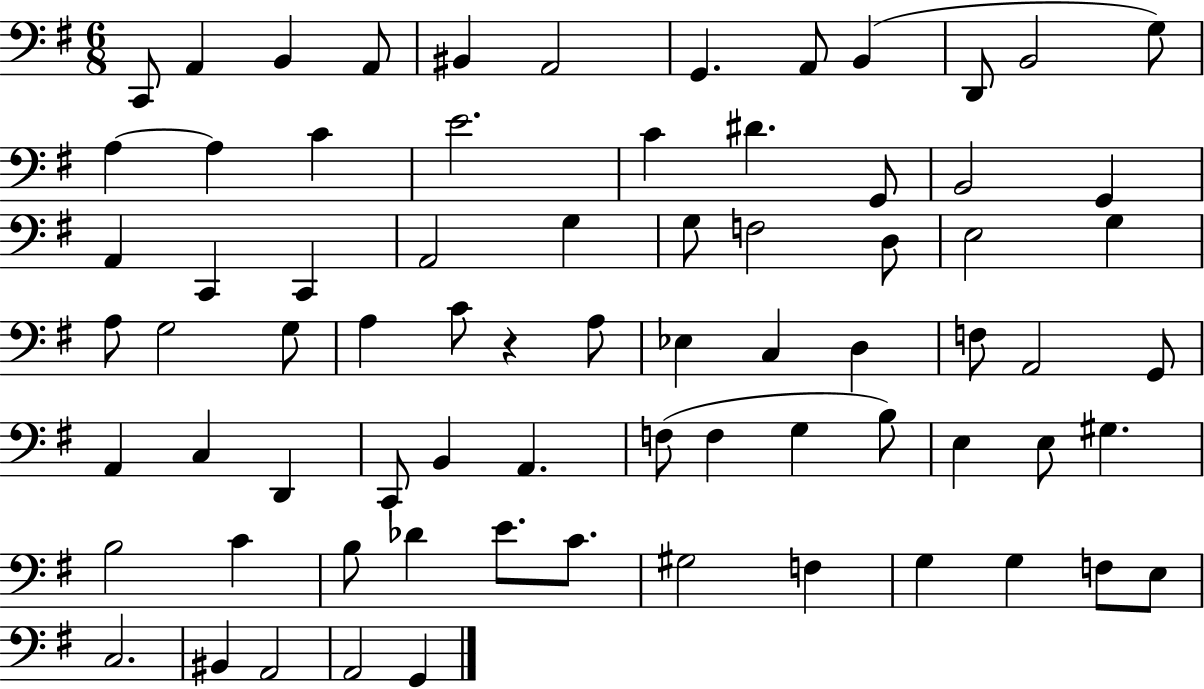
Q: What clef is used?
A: bass